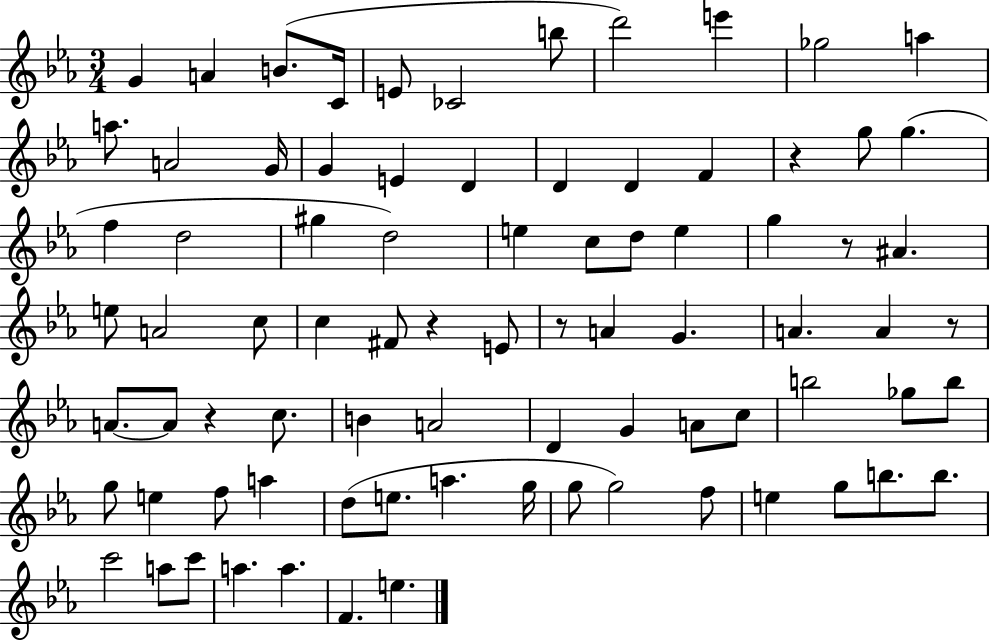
X:1
T:
M:3/4
L:1/8
K:Eb
G2 =A2 (=B3/2 C/2 | =E _C4 =b | d'4) =e'2 | _g4 =a2 |
=a3/2 =A4 G/2 | G2 =E2 D2 | D2 D2 F2 | z2 g (g3 |
f2 d4 | ^g2 d4) | =e2 c d =e2 | g2 z ^A3 |
=e =A4 c | c2 ^F z2 =E | z =A2 G3 | =A3 =A2 z |
=A3/2- =A z2 c3/2 | =B2 =A4 | D2 G2 =A c | =b4 _g =b |
g =e2 f =a2 | (d =e3/2 =a3 g/2 | g g4) f | =e2 g =b3/2 =b3/2 |
c'4 =a c' | =a3 =a3 | F3 =e3 |]